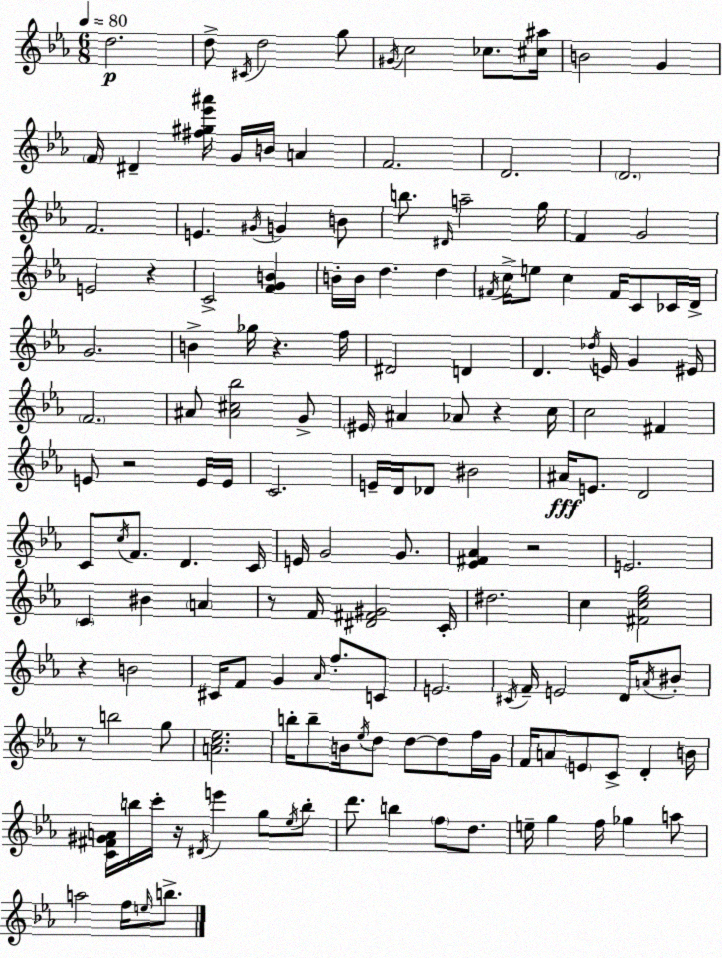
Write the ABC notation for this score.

X:1
T:
M:6/8
L:1/8
Q:1/4=80
K:Cm
!p!d6 | !accent!d {/^C/2} d4 g | {/^G/2} c4 _c3/2 [^c^a]/2 | =B4 G2 |
F/2 !tenuto!^D2 [^f^ge'^a']/2 =G/2 =B/2 =A2 | F6 | D6 | D6 |
F6 | =E3 {/^G/2} =G2 =B | =b3/2 {^D/2} !tenuto!=a4 g/2 | F2 G4 |
=E4 z2 | !accent!C4 [FG=B]2 | .=B/2 =B/2 d3 d2 | {/^F/2} !accent!c/2 =e c2 ^F/2 C _C/2 !accent!D/2 |
G6 | !accent!=B2 _g/2 z3 f/2 | ^D4 =D2 | D3 {/_d/2} =E/2 G2 ^E/2 |
F6 | ^A [^A^cb]4 !accent!G | ^E/2 ^A2 _A z2 c/2 | c4 ^F2 |
=E z4 =E/2 =E/2 | C6 | !tenuto!=E/2 D/2 _D ^B4 | !fff!^A/2 =E3/2 D4 |
C {/c/2} F3/2 D3 C/2 | =E/2 G4 G3/2 | [E^FA]2 z4 | =E6 |
C2 ^B2 =A2 | z F/2 [^D^F^G]4 .C/2 | ^d6 | c2 [^Fceg]4 |
z2 =B4 | ^C/2 F G2 {A/2} .f3/2 =C | =E6 | {/^C/2} !tenuto!F/2 =E4 D/2 {/=A/2} .^B |
z =b4 g | [=Ace]6 | .=b/2 !tenuto!=b =B/2 {/e/2} d d- d f/2 G/2 | F/2 =A =E !accent!C .D2 =B/2 |
[C^F^G=A]/2 =b/2 .c'/2 z/2 {/^D/2} =e'2 =g {/_e/2} .=b | d'3/2 =b2 f d3/2 | !tenuto!=e/2 g2 f/2 _g2 =a | =a4 f/2 {=e/2} !accent!=b3/2 |]